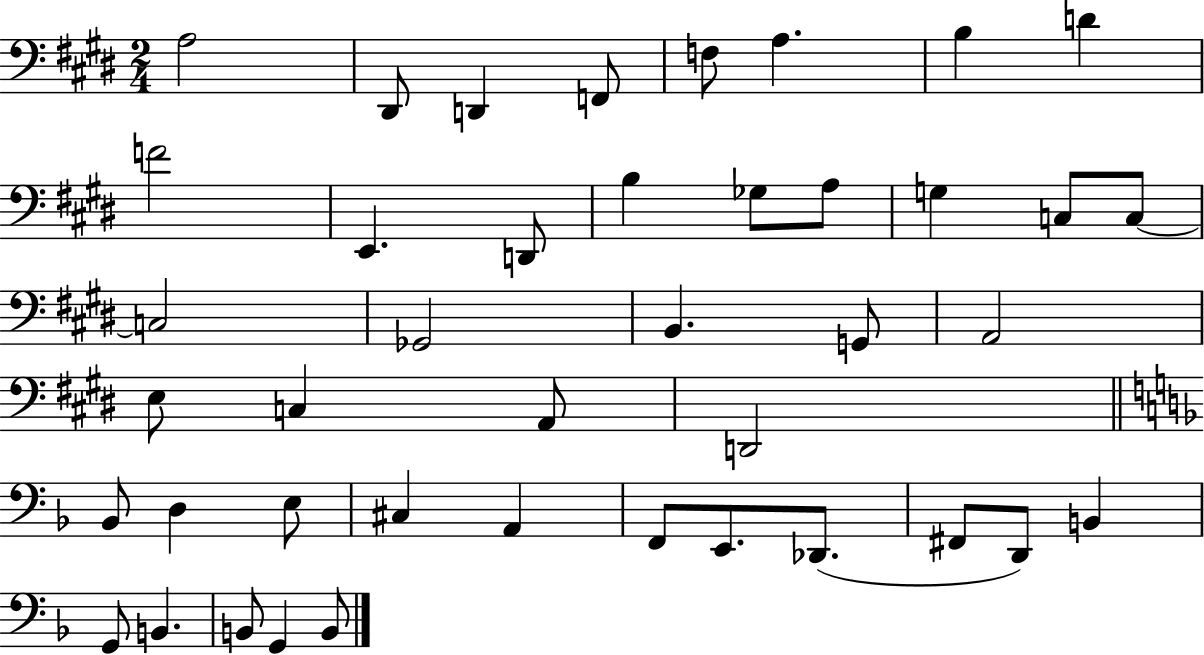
{
  \clef bass
  \numericTimeSignature
  \time 2/4
  \key e \major
  a2 | dis,8 d,4 f,8 | f8 a4. | b4 d'4 | \break f'2 | e,4. d,8 | b4 ges8 a8 | g4 c8 c8~ | \break c2 | ges,2 | b,4. g,8 | a,2 | \break e8 c4 a,8 | d,2 | \bar "||" \break \key d \minor bes,8 d4 e8 | cis4 a,4 | f,8 e,8. des,8.( | fis,8 d,8) b,4 | \break g,8 b,4. | b,8 g,4 b,8 | \bar "|."
}